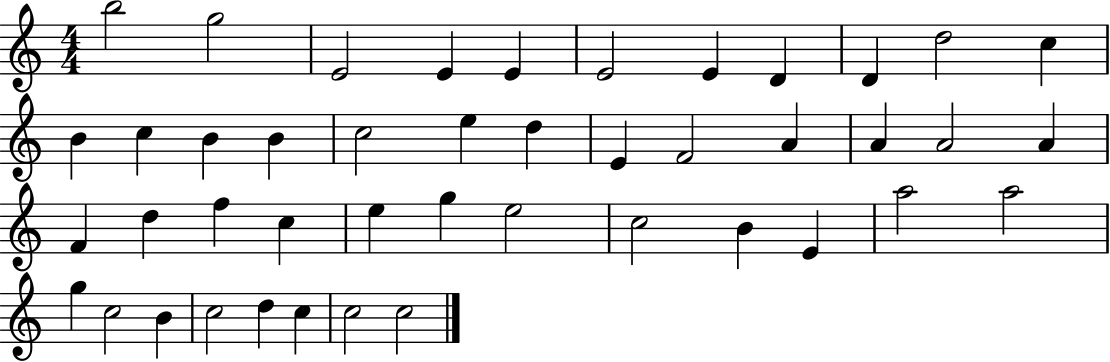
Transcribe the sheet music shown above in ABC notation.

X:1
T:
M:4/4
L:1/8
K:C
b4 g4 | E4 E2 E2 | E4 E2 D2 | D2 d4 c2 |
B2 c2 B2 B2 | c4 e2 d2 | E2 F4 A2 | A2 A4 A2 |
F2 d2 f2 c2 | e2 g2 e4 | c4 B2 E2 | a4 a4 |
g2 c4 B2 | c4 d2 c2 | c4 c4 |]